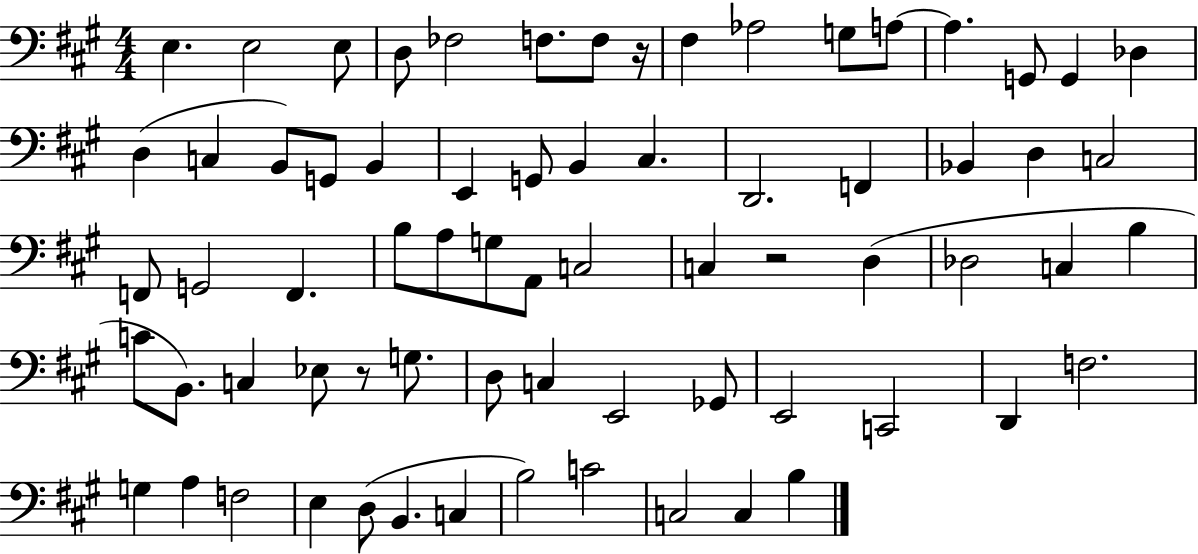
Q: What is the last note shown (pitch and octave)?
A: B3